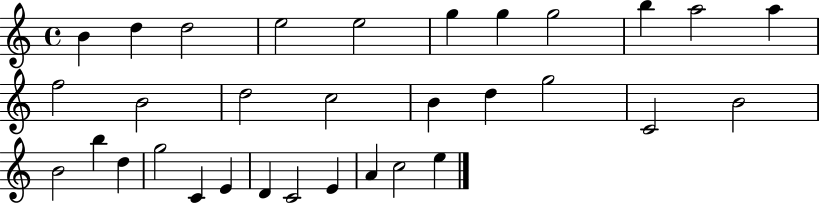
{
  \clef treble
  \time 4/4
  \defaultTimeSignature
  \key c \major
  b'4 d''4 d''2 | e''2 e''2 | g''4 g''4 g''2 | b''4 a''2 a''4 | \break f''2 b'2 | d''2 c''2 | b'4 d''4 g''2 | c'2 b'2 | \break b'2 b''4 d''4 | g''2 c'4 e'4 | d'4 c'2 e'4 | a'4 c''2 e''4 | \break \bar "|."
}